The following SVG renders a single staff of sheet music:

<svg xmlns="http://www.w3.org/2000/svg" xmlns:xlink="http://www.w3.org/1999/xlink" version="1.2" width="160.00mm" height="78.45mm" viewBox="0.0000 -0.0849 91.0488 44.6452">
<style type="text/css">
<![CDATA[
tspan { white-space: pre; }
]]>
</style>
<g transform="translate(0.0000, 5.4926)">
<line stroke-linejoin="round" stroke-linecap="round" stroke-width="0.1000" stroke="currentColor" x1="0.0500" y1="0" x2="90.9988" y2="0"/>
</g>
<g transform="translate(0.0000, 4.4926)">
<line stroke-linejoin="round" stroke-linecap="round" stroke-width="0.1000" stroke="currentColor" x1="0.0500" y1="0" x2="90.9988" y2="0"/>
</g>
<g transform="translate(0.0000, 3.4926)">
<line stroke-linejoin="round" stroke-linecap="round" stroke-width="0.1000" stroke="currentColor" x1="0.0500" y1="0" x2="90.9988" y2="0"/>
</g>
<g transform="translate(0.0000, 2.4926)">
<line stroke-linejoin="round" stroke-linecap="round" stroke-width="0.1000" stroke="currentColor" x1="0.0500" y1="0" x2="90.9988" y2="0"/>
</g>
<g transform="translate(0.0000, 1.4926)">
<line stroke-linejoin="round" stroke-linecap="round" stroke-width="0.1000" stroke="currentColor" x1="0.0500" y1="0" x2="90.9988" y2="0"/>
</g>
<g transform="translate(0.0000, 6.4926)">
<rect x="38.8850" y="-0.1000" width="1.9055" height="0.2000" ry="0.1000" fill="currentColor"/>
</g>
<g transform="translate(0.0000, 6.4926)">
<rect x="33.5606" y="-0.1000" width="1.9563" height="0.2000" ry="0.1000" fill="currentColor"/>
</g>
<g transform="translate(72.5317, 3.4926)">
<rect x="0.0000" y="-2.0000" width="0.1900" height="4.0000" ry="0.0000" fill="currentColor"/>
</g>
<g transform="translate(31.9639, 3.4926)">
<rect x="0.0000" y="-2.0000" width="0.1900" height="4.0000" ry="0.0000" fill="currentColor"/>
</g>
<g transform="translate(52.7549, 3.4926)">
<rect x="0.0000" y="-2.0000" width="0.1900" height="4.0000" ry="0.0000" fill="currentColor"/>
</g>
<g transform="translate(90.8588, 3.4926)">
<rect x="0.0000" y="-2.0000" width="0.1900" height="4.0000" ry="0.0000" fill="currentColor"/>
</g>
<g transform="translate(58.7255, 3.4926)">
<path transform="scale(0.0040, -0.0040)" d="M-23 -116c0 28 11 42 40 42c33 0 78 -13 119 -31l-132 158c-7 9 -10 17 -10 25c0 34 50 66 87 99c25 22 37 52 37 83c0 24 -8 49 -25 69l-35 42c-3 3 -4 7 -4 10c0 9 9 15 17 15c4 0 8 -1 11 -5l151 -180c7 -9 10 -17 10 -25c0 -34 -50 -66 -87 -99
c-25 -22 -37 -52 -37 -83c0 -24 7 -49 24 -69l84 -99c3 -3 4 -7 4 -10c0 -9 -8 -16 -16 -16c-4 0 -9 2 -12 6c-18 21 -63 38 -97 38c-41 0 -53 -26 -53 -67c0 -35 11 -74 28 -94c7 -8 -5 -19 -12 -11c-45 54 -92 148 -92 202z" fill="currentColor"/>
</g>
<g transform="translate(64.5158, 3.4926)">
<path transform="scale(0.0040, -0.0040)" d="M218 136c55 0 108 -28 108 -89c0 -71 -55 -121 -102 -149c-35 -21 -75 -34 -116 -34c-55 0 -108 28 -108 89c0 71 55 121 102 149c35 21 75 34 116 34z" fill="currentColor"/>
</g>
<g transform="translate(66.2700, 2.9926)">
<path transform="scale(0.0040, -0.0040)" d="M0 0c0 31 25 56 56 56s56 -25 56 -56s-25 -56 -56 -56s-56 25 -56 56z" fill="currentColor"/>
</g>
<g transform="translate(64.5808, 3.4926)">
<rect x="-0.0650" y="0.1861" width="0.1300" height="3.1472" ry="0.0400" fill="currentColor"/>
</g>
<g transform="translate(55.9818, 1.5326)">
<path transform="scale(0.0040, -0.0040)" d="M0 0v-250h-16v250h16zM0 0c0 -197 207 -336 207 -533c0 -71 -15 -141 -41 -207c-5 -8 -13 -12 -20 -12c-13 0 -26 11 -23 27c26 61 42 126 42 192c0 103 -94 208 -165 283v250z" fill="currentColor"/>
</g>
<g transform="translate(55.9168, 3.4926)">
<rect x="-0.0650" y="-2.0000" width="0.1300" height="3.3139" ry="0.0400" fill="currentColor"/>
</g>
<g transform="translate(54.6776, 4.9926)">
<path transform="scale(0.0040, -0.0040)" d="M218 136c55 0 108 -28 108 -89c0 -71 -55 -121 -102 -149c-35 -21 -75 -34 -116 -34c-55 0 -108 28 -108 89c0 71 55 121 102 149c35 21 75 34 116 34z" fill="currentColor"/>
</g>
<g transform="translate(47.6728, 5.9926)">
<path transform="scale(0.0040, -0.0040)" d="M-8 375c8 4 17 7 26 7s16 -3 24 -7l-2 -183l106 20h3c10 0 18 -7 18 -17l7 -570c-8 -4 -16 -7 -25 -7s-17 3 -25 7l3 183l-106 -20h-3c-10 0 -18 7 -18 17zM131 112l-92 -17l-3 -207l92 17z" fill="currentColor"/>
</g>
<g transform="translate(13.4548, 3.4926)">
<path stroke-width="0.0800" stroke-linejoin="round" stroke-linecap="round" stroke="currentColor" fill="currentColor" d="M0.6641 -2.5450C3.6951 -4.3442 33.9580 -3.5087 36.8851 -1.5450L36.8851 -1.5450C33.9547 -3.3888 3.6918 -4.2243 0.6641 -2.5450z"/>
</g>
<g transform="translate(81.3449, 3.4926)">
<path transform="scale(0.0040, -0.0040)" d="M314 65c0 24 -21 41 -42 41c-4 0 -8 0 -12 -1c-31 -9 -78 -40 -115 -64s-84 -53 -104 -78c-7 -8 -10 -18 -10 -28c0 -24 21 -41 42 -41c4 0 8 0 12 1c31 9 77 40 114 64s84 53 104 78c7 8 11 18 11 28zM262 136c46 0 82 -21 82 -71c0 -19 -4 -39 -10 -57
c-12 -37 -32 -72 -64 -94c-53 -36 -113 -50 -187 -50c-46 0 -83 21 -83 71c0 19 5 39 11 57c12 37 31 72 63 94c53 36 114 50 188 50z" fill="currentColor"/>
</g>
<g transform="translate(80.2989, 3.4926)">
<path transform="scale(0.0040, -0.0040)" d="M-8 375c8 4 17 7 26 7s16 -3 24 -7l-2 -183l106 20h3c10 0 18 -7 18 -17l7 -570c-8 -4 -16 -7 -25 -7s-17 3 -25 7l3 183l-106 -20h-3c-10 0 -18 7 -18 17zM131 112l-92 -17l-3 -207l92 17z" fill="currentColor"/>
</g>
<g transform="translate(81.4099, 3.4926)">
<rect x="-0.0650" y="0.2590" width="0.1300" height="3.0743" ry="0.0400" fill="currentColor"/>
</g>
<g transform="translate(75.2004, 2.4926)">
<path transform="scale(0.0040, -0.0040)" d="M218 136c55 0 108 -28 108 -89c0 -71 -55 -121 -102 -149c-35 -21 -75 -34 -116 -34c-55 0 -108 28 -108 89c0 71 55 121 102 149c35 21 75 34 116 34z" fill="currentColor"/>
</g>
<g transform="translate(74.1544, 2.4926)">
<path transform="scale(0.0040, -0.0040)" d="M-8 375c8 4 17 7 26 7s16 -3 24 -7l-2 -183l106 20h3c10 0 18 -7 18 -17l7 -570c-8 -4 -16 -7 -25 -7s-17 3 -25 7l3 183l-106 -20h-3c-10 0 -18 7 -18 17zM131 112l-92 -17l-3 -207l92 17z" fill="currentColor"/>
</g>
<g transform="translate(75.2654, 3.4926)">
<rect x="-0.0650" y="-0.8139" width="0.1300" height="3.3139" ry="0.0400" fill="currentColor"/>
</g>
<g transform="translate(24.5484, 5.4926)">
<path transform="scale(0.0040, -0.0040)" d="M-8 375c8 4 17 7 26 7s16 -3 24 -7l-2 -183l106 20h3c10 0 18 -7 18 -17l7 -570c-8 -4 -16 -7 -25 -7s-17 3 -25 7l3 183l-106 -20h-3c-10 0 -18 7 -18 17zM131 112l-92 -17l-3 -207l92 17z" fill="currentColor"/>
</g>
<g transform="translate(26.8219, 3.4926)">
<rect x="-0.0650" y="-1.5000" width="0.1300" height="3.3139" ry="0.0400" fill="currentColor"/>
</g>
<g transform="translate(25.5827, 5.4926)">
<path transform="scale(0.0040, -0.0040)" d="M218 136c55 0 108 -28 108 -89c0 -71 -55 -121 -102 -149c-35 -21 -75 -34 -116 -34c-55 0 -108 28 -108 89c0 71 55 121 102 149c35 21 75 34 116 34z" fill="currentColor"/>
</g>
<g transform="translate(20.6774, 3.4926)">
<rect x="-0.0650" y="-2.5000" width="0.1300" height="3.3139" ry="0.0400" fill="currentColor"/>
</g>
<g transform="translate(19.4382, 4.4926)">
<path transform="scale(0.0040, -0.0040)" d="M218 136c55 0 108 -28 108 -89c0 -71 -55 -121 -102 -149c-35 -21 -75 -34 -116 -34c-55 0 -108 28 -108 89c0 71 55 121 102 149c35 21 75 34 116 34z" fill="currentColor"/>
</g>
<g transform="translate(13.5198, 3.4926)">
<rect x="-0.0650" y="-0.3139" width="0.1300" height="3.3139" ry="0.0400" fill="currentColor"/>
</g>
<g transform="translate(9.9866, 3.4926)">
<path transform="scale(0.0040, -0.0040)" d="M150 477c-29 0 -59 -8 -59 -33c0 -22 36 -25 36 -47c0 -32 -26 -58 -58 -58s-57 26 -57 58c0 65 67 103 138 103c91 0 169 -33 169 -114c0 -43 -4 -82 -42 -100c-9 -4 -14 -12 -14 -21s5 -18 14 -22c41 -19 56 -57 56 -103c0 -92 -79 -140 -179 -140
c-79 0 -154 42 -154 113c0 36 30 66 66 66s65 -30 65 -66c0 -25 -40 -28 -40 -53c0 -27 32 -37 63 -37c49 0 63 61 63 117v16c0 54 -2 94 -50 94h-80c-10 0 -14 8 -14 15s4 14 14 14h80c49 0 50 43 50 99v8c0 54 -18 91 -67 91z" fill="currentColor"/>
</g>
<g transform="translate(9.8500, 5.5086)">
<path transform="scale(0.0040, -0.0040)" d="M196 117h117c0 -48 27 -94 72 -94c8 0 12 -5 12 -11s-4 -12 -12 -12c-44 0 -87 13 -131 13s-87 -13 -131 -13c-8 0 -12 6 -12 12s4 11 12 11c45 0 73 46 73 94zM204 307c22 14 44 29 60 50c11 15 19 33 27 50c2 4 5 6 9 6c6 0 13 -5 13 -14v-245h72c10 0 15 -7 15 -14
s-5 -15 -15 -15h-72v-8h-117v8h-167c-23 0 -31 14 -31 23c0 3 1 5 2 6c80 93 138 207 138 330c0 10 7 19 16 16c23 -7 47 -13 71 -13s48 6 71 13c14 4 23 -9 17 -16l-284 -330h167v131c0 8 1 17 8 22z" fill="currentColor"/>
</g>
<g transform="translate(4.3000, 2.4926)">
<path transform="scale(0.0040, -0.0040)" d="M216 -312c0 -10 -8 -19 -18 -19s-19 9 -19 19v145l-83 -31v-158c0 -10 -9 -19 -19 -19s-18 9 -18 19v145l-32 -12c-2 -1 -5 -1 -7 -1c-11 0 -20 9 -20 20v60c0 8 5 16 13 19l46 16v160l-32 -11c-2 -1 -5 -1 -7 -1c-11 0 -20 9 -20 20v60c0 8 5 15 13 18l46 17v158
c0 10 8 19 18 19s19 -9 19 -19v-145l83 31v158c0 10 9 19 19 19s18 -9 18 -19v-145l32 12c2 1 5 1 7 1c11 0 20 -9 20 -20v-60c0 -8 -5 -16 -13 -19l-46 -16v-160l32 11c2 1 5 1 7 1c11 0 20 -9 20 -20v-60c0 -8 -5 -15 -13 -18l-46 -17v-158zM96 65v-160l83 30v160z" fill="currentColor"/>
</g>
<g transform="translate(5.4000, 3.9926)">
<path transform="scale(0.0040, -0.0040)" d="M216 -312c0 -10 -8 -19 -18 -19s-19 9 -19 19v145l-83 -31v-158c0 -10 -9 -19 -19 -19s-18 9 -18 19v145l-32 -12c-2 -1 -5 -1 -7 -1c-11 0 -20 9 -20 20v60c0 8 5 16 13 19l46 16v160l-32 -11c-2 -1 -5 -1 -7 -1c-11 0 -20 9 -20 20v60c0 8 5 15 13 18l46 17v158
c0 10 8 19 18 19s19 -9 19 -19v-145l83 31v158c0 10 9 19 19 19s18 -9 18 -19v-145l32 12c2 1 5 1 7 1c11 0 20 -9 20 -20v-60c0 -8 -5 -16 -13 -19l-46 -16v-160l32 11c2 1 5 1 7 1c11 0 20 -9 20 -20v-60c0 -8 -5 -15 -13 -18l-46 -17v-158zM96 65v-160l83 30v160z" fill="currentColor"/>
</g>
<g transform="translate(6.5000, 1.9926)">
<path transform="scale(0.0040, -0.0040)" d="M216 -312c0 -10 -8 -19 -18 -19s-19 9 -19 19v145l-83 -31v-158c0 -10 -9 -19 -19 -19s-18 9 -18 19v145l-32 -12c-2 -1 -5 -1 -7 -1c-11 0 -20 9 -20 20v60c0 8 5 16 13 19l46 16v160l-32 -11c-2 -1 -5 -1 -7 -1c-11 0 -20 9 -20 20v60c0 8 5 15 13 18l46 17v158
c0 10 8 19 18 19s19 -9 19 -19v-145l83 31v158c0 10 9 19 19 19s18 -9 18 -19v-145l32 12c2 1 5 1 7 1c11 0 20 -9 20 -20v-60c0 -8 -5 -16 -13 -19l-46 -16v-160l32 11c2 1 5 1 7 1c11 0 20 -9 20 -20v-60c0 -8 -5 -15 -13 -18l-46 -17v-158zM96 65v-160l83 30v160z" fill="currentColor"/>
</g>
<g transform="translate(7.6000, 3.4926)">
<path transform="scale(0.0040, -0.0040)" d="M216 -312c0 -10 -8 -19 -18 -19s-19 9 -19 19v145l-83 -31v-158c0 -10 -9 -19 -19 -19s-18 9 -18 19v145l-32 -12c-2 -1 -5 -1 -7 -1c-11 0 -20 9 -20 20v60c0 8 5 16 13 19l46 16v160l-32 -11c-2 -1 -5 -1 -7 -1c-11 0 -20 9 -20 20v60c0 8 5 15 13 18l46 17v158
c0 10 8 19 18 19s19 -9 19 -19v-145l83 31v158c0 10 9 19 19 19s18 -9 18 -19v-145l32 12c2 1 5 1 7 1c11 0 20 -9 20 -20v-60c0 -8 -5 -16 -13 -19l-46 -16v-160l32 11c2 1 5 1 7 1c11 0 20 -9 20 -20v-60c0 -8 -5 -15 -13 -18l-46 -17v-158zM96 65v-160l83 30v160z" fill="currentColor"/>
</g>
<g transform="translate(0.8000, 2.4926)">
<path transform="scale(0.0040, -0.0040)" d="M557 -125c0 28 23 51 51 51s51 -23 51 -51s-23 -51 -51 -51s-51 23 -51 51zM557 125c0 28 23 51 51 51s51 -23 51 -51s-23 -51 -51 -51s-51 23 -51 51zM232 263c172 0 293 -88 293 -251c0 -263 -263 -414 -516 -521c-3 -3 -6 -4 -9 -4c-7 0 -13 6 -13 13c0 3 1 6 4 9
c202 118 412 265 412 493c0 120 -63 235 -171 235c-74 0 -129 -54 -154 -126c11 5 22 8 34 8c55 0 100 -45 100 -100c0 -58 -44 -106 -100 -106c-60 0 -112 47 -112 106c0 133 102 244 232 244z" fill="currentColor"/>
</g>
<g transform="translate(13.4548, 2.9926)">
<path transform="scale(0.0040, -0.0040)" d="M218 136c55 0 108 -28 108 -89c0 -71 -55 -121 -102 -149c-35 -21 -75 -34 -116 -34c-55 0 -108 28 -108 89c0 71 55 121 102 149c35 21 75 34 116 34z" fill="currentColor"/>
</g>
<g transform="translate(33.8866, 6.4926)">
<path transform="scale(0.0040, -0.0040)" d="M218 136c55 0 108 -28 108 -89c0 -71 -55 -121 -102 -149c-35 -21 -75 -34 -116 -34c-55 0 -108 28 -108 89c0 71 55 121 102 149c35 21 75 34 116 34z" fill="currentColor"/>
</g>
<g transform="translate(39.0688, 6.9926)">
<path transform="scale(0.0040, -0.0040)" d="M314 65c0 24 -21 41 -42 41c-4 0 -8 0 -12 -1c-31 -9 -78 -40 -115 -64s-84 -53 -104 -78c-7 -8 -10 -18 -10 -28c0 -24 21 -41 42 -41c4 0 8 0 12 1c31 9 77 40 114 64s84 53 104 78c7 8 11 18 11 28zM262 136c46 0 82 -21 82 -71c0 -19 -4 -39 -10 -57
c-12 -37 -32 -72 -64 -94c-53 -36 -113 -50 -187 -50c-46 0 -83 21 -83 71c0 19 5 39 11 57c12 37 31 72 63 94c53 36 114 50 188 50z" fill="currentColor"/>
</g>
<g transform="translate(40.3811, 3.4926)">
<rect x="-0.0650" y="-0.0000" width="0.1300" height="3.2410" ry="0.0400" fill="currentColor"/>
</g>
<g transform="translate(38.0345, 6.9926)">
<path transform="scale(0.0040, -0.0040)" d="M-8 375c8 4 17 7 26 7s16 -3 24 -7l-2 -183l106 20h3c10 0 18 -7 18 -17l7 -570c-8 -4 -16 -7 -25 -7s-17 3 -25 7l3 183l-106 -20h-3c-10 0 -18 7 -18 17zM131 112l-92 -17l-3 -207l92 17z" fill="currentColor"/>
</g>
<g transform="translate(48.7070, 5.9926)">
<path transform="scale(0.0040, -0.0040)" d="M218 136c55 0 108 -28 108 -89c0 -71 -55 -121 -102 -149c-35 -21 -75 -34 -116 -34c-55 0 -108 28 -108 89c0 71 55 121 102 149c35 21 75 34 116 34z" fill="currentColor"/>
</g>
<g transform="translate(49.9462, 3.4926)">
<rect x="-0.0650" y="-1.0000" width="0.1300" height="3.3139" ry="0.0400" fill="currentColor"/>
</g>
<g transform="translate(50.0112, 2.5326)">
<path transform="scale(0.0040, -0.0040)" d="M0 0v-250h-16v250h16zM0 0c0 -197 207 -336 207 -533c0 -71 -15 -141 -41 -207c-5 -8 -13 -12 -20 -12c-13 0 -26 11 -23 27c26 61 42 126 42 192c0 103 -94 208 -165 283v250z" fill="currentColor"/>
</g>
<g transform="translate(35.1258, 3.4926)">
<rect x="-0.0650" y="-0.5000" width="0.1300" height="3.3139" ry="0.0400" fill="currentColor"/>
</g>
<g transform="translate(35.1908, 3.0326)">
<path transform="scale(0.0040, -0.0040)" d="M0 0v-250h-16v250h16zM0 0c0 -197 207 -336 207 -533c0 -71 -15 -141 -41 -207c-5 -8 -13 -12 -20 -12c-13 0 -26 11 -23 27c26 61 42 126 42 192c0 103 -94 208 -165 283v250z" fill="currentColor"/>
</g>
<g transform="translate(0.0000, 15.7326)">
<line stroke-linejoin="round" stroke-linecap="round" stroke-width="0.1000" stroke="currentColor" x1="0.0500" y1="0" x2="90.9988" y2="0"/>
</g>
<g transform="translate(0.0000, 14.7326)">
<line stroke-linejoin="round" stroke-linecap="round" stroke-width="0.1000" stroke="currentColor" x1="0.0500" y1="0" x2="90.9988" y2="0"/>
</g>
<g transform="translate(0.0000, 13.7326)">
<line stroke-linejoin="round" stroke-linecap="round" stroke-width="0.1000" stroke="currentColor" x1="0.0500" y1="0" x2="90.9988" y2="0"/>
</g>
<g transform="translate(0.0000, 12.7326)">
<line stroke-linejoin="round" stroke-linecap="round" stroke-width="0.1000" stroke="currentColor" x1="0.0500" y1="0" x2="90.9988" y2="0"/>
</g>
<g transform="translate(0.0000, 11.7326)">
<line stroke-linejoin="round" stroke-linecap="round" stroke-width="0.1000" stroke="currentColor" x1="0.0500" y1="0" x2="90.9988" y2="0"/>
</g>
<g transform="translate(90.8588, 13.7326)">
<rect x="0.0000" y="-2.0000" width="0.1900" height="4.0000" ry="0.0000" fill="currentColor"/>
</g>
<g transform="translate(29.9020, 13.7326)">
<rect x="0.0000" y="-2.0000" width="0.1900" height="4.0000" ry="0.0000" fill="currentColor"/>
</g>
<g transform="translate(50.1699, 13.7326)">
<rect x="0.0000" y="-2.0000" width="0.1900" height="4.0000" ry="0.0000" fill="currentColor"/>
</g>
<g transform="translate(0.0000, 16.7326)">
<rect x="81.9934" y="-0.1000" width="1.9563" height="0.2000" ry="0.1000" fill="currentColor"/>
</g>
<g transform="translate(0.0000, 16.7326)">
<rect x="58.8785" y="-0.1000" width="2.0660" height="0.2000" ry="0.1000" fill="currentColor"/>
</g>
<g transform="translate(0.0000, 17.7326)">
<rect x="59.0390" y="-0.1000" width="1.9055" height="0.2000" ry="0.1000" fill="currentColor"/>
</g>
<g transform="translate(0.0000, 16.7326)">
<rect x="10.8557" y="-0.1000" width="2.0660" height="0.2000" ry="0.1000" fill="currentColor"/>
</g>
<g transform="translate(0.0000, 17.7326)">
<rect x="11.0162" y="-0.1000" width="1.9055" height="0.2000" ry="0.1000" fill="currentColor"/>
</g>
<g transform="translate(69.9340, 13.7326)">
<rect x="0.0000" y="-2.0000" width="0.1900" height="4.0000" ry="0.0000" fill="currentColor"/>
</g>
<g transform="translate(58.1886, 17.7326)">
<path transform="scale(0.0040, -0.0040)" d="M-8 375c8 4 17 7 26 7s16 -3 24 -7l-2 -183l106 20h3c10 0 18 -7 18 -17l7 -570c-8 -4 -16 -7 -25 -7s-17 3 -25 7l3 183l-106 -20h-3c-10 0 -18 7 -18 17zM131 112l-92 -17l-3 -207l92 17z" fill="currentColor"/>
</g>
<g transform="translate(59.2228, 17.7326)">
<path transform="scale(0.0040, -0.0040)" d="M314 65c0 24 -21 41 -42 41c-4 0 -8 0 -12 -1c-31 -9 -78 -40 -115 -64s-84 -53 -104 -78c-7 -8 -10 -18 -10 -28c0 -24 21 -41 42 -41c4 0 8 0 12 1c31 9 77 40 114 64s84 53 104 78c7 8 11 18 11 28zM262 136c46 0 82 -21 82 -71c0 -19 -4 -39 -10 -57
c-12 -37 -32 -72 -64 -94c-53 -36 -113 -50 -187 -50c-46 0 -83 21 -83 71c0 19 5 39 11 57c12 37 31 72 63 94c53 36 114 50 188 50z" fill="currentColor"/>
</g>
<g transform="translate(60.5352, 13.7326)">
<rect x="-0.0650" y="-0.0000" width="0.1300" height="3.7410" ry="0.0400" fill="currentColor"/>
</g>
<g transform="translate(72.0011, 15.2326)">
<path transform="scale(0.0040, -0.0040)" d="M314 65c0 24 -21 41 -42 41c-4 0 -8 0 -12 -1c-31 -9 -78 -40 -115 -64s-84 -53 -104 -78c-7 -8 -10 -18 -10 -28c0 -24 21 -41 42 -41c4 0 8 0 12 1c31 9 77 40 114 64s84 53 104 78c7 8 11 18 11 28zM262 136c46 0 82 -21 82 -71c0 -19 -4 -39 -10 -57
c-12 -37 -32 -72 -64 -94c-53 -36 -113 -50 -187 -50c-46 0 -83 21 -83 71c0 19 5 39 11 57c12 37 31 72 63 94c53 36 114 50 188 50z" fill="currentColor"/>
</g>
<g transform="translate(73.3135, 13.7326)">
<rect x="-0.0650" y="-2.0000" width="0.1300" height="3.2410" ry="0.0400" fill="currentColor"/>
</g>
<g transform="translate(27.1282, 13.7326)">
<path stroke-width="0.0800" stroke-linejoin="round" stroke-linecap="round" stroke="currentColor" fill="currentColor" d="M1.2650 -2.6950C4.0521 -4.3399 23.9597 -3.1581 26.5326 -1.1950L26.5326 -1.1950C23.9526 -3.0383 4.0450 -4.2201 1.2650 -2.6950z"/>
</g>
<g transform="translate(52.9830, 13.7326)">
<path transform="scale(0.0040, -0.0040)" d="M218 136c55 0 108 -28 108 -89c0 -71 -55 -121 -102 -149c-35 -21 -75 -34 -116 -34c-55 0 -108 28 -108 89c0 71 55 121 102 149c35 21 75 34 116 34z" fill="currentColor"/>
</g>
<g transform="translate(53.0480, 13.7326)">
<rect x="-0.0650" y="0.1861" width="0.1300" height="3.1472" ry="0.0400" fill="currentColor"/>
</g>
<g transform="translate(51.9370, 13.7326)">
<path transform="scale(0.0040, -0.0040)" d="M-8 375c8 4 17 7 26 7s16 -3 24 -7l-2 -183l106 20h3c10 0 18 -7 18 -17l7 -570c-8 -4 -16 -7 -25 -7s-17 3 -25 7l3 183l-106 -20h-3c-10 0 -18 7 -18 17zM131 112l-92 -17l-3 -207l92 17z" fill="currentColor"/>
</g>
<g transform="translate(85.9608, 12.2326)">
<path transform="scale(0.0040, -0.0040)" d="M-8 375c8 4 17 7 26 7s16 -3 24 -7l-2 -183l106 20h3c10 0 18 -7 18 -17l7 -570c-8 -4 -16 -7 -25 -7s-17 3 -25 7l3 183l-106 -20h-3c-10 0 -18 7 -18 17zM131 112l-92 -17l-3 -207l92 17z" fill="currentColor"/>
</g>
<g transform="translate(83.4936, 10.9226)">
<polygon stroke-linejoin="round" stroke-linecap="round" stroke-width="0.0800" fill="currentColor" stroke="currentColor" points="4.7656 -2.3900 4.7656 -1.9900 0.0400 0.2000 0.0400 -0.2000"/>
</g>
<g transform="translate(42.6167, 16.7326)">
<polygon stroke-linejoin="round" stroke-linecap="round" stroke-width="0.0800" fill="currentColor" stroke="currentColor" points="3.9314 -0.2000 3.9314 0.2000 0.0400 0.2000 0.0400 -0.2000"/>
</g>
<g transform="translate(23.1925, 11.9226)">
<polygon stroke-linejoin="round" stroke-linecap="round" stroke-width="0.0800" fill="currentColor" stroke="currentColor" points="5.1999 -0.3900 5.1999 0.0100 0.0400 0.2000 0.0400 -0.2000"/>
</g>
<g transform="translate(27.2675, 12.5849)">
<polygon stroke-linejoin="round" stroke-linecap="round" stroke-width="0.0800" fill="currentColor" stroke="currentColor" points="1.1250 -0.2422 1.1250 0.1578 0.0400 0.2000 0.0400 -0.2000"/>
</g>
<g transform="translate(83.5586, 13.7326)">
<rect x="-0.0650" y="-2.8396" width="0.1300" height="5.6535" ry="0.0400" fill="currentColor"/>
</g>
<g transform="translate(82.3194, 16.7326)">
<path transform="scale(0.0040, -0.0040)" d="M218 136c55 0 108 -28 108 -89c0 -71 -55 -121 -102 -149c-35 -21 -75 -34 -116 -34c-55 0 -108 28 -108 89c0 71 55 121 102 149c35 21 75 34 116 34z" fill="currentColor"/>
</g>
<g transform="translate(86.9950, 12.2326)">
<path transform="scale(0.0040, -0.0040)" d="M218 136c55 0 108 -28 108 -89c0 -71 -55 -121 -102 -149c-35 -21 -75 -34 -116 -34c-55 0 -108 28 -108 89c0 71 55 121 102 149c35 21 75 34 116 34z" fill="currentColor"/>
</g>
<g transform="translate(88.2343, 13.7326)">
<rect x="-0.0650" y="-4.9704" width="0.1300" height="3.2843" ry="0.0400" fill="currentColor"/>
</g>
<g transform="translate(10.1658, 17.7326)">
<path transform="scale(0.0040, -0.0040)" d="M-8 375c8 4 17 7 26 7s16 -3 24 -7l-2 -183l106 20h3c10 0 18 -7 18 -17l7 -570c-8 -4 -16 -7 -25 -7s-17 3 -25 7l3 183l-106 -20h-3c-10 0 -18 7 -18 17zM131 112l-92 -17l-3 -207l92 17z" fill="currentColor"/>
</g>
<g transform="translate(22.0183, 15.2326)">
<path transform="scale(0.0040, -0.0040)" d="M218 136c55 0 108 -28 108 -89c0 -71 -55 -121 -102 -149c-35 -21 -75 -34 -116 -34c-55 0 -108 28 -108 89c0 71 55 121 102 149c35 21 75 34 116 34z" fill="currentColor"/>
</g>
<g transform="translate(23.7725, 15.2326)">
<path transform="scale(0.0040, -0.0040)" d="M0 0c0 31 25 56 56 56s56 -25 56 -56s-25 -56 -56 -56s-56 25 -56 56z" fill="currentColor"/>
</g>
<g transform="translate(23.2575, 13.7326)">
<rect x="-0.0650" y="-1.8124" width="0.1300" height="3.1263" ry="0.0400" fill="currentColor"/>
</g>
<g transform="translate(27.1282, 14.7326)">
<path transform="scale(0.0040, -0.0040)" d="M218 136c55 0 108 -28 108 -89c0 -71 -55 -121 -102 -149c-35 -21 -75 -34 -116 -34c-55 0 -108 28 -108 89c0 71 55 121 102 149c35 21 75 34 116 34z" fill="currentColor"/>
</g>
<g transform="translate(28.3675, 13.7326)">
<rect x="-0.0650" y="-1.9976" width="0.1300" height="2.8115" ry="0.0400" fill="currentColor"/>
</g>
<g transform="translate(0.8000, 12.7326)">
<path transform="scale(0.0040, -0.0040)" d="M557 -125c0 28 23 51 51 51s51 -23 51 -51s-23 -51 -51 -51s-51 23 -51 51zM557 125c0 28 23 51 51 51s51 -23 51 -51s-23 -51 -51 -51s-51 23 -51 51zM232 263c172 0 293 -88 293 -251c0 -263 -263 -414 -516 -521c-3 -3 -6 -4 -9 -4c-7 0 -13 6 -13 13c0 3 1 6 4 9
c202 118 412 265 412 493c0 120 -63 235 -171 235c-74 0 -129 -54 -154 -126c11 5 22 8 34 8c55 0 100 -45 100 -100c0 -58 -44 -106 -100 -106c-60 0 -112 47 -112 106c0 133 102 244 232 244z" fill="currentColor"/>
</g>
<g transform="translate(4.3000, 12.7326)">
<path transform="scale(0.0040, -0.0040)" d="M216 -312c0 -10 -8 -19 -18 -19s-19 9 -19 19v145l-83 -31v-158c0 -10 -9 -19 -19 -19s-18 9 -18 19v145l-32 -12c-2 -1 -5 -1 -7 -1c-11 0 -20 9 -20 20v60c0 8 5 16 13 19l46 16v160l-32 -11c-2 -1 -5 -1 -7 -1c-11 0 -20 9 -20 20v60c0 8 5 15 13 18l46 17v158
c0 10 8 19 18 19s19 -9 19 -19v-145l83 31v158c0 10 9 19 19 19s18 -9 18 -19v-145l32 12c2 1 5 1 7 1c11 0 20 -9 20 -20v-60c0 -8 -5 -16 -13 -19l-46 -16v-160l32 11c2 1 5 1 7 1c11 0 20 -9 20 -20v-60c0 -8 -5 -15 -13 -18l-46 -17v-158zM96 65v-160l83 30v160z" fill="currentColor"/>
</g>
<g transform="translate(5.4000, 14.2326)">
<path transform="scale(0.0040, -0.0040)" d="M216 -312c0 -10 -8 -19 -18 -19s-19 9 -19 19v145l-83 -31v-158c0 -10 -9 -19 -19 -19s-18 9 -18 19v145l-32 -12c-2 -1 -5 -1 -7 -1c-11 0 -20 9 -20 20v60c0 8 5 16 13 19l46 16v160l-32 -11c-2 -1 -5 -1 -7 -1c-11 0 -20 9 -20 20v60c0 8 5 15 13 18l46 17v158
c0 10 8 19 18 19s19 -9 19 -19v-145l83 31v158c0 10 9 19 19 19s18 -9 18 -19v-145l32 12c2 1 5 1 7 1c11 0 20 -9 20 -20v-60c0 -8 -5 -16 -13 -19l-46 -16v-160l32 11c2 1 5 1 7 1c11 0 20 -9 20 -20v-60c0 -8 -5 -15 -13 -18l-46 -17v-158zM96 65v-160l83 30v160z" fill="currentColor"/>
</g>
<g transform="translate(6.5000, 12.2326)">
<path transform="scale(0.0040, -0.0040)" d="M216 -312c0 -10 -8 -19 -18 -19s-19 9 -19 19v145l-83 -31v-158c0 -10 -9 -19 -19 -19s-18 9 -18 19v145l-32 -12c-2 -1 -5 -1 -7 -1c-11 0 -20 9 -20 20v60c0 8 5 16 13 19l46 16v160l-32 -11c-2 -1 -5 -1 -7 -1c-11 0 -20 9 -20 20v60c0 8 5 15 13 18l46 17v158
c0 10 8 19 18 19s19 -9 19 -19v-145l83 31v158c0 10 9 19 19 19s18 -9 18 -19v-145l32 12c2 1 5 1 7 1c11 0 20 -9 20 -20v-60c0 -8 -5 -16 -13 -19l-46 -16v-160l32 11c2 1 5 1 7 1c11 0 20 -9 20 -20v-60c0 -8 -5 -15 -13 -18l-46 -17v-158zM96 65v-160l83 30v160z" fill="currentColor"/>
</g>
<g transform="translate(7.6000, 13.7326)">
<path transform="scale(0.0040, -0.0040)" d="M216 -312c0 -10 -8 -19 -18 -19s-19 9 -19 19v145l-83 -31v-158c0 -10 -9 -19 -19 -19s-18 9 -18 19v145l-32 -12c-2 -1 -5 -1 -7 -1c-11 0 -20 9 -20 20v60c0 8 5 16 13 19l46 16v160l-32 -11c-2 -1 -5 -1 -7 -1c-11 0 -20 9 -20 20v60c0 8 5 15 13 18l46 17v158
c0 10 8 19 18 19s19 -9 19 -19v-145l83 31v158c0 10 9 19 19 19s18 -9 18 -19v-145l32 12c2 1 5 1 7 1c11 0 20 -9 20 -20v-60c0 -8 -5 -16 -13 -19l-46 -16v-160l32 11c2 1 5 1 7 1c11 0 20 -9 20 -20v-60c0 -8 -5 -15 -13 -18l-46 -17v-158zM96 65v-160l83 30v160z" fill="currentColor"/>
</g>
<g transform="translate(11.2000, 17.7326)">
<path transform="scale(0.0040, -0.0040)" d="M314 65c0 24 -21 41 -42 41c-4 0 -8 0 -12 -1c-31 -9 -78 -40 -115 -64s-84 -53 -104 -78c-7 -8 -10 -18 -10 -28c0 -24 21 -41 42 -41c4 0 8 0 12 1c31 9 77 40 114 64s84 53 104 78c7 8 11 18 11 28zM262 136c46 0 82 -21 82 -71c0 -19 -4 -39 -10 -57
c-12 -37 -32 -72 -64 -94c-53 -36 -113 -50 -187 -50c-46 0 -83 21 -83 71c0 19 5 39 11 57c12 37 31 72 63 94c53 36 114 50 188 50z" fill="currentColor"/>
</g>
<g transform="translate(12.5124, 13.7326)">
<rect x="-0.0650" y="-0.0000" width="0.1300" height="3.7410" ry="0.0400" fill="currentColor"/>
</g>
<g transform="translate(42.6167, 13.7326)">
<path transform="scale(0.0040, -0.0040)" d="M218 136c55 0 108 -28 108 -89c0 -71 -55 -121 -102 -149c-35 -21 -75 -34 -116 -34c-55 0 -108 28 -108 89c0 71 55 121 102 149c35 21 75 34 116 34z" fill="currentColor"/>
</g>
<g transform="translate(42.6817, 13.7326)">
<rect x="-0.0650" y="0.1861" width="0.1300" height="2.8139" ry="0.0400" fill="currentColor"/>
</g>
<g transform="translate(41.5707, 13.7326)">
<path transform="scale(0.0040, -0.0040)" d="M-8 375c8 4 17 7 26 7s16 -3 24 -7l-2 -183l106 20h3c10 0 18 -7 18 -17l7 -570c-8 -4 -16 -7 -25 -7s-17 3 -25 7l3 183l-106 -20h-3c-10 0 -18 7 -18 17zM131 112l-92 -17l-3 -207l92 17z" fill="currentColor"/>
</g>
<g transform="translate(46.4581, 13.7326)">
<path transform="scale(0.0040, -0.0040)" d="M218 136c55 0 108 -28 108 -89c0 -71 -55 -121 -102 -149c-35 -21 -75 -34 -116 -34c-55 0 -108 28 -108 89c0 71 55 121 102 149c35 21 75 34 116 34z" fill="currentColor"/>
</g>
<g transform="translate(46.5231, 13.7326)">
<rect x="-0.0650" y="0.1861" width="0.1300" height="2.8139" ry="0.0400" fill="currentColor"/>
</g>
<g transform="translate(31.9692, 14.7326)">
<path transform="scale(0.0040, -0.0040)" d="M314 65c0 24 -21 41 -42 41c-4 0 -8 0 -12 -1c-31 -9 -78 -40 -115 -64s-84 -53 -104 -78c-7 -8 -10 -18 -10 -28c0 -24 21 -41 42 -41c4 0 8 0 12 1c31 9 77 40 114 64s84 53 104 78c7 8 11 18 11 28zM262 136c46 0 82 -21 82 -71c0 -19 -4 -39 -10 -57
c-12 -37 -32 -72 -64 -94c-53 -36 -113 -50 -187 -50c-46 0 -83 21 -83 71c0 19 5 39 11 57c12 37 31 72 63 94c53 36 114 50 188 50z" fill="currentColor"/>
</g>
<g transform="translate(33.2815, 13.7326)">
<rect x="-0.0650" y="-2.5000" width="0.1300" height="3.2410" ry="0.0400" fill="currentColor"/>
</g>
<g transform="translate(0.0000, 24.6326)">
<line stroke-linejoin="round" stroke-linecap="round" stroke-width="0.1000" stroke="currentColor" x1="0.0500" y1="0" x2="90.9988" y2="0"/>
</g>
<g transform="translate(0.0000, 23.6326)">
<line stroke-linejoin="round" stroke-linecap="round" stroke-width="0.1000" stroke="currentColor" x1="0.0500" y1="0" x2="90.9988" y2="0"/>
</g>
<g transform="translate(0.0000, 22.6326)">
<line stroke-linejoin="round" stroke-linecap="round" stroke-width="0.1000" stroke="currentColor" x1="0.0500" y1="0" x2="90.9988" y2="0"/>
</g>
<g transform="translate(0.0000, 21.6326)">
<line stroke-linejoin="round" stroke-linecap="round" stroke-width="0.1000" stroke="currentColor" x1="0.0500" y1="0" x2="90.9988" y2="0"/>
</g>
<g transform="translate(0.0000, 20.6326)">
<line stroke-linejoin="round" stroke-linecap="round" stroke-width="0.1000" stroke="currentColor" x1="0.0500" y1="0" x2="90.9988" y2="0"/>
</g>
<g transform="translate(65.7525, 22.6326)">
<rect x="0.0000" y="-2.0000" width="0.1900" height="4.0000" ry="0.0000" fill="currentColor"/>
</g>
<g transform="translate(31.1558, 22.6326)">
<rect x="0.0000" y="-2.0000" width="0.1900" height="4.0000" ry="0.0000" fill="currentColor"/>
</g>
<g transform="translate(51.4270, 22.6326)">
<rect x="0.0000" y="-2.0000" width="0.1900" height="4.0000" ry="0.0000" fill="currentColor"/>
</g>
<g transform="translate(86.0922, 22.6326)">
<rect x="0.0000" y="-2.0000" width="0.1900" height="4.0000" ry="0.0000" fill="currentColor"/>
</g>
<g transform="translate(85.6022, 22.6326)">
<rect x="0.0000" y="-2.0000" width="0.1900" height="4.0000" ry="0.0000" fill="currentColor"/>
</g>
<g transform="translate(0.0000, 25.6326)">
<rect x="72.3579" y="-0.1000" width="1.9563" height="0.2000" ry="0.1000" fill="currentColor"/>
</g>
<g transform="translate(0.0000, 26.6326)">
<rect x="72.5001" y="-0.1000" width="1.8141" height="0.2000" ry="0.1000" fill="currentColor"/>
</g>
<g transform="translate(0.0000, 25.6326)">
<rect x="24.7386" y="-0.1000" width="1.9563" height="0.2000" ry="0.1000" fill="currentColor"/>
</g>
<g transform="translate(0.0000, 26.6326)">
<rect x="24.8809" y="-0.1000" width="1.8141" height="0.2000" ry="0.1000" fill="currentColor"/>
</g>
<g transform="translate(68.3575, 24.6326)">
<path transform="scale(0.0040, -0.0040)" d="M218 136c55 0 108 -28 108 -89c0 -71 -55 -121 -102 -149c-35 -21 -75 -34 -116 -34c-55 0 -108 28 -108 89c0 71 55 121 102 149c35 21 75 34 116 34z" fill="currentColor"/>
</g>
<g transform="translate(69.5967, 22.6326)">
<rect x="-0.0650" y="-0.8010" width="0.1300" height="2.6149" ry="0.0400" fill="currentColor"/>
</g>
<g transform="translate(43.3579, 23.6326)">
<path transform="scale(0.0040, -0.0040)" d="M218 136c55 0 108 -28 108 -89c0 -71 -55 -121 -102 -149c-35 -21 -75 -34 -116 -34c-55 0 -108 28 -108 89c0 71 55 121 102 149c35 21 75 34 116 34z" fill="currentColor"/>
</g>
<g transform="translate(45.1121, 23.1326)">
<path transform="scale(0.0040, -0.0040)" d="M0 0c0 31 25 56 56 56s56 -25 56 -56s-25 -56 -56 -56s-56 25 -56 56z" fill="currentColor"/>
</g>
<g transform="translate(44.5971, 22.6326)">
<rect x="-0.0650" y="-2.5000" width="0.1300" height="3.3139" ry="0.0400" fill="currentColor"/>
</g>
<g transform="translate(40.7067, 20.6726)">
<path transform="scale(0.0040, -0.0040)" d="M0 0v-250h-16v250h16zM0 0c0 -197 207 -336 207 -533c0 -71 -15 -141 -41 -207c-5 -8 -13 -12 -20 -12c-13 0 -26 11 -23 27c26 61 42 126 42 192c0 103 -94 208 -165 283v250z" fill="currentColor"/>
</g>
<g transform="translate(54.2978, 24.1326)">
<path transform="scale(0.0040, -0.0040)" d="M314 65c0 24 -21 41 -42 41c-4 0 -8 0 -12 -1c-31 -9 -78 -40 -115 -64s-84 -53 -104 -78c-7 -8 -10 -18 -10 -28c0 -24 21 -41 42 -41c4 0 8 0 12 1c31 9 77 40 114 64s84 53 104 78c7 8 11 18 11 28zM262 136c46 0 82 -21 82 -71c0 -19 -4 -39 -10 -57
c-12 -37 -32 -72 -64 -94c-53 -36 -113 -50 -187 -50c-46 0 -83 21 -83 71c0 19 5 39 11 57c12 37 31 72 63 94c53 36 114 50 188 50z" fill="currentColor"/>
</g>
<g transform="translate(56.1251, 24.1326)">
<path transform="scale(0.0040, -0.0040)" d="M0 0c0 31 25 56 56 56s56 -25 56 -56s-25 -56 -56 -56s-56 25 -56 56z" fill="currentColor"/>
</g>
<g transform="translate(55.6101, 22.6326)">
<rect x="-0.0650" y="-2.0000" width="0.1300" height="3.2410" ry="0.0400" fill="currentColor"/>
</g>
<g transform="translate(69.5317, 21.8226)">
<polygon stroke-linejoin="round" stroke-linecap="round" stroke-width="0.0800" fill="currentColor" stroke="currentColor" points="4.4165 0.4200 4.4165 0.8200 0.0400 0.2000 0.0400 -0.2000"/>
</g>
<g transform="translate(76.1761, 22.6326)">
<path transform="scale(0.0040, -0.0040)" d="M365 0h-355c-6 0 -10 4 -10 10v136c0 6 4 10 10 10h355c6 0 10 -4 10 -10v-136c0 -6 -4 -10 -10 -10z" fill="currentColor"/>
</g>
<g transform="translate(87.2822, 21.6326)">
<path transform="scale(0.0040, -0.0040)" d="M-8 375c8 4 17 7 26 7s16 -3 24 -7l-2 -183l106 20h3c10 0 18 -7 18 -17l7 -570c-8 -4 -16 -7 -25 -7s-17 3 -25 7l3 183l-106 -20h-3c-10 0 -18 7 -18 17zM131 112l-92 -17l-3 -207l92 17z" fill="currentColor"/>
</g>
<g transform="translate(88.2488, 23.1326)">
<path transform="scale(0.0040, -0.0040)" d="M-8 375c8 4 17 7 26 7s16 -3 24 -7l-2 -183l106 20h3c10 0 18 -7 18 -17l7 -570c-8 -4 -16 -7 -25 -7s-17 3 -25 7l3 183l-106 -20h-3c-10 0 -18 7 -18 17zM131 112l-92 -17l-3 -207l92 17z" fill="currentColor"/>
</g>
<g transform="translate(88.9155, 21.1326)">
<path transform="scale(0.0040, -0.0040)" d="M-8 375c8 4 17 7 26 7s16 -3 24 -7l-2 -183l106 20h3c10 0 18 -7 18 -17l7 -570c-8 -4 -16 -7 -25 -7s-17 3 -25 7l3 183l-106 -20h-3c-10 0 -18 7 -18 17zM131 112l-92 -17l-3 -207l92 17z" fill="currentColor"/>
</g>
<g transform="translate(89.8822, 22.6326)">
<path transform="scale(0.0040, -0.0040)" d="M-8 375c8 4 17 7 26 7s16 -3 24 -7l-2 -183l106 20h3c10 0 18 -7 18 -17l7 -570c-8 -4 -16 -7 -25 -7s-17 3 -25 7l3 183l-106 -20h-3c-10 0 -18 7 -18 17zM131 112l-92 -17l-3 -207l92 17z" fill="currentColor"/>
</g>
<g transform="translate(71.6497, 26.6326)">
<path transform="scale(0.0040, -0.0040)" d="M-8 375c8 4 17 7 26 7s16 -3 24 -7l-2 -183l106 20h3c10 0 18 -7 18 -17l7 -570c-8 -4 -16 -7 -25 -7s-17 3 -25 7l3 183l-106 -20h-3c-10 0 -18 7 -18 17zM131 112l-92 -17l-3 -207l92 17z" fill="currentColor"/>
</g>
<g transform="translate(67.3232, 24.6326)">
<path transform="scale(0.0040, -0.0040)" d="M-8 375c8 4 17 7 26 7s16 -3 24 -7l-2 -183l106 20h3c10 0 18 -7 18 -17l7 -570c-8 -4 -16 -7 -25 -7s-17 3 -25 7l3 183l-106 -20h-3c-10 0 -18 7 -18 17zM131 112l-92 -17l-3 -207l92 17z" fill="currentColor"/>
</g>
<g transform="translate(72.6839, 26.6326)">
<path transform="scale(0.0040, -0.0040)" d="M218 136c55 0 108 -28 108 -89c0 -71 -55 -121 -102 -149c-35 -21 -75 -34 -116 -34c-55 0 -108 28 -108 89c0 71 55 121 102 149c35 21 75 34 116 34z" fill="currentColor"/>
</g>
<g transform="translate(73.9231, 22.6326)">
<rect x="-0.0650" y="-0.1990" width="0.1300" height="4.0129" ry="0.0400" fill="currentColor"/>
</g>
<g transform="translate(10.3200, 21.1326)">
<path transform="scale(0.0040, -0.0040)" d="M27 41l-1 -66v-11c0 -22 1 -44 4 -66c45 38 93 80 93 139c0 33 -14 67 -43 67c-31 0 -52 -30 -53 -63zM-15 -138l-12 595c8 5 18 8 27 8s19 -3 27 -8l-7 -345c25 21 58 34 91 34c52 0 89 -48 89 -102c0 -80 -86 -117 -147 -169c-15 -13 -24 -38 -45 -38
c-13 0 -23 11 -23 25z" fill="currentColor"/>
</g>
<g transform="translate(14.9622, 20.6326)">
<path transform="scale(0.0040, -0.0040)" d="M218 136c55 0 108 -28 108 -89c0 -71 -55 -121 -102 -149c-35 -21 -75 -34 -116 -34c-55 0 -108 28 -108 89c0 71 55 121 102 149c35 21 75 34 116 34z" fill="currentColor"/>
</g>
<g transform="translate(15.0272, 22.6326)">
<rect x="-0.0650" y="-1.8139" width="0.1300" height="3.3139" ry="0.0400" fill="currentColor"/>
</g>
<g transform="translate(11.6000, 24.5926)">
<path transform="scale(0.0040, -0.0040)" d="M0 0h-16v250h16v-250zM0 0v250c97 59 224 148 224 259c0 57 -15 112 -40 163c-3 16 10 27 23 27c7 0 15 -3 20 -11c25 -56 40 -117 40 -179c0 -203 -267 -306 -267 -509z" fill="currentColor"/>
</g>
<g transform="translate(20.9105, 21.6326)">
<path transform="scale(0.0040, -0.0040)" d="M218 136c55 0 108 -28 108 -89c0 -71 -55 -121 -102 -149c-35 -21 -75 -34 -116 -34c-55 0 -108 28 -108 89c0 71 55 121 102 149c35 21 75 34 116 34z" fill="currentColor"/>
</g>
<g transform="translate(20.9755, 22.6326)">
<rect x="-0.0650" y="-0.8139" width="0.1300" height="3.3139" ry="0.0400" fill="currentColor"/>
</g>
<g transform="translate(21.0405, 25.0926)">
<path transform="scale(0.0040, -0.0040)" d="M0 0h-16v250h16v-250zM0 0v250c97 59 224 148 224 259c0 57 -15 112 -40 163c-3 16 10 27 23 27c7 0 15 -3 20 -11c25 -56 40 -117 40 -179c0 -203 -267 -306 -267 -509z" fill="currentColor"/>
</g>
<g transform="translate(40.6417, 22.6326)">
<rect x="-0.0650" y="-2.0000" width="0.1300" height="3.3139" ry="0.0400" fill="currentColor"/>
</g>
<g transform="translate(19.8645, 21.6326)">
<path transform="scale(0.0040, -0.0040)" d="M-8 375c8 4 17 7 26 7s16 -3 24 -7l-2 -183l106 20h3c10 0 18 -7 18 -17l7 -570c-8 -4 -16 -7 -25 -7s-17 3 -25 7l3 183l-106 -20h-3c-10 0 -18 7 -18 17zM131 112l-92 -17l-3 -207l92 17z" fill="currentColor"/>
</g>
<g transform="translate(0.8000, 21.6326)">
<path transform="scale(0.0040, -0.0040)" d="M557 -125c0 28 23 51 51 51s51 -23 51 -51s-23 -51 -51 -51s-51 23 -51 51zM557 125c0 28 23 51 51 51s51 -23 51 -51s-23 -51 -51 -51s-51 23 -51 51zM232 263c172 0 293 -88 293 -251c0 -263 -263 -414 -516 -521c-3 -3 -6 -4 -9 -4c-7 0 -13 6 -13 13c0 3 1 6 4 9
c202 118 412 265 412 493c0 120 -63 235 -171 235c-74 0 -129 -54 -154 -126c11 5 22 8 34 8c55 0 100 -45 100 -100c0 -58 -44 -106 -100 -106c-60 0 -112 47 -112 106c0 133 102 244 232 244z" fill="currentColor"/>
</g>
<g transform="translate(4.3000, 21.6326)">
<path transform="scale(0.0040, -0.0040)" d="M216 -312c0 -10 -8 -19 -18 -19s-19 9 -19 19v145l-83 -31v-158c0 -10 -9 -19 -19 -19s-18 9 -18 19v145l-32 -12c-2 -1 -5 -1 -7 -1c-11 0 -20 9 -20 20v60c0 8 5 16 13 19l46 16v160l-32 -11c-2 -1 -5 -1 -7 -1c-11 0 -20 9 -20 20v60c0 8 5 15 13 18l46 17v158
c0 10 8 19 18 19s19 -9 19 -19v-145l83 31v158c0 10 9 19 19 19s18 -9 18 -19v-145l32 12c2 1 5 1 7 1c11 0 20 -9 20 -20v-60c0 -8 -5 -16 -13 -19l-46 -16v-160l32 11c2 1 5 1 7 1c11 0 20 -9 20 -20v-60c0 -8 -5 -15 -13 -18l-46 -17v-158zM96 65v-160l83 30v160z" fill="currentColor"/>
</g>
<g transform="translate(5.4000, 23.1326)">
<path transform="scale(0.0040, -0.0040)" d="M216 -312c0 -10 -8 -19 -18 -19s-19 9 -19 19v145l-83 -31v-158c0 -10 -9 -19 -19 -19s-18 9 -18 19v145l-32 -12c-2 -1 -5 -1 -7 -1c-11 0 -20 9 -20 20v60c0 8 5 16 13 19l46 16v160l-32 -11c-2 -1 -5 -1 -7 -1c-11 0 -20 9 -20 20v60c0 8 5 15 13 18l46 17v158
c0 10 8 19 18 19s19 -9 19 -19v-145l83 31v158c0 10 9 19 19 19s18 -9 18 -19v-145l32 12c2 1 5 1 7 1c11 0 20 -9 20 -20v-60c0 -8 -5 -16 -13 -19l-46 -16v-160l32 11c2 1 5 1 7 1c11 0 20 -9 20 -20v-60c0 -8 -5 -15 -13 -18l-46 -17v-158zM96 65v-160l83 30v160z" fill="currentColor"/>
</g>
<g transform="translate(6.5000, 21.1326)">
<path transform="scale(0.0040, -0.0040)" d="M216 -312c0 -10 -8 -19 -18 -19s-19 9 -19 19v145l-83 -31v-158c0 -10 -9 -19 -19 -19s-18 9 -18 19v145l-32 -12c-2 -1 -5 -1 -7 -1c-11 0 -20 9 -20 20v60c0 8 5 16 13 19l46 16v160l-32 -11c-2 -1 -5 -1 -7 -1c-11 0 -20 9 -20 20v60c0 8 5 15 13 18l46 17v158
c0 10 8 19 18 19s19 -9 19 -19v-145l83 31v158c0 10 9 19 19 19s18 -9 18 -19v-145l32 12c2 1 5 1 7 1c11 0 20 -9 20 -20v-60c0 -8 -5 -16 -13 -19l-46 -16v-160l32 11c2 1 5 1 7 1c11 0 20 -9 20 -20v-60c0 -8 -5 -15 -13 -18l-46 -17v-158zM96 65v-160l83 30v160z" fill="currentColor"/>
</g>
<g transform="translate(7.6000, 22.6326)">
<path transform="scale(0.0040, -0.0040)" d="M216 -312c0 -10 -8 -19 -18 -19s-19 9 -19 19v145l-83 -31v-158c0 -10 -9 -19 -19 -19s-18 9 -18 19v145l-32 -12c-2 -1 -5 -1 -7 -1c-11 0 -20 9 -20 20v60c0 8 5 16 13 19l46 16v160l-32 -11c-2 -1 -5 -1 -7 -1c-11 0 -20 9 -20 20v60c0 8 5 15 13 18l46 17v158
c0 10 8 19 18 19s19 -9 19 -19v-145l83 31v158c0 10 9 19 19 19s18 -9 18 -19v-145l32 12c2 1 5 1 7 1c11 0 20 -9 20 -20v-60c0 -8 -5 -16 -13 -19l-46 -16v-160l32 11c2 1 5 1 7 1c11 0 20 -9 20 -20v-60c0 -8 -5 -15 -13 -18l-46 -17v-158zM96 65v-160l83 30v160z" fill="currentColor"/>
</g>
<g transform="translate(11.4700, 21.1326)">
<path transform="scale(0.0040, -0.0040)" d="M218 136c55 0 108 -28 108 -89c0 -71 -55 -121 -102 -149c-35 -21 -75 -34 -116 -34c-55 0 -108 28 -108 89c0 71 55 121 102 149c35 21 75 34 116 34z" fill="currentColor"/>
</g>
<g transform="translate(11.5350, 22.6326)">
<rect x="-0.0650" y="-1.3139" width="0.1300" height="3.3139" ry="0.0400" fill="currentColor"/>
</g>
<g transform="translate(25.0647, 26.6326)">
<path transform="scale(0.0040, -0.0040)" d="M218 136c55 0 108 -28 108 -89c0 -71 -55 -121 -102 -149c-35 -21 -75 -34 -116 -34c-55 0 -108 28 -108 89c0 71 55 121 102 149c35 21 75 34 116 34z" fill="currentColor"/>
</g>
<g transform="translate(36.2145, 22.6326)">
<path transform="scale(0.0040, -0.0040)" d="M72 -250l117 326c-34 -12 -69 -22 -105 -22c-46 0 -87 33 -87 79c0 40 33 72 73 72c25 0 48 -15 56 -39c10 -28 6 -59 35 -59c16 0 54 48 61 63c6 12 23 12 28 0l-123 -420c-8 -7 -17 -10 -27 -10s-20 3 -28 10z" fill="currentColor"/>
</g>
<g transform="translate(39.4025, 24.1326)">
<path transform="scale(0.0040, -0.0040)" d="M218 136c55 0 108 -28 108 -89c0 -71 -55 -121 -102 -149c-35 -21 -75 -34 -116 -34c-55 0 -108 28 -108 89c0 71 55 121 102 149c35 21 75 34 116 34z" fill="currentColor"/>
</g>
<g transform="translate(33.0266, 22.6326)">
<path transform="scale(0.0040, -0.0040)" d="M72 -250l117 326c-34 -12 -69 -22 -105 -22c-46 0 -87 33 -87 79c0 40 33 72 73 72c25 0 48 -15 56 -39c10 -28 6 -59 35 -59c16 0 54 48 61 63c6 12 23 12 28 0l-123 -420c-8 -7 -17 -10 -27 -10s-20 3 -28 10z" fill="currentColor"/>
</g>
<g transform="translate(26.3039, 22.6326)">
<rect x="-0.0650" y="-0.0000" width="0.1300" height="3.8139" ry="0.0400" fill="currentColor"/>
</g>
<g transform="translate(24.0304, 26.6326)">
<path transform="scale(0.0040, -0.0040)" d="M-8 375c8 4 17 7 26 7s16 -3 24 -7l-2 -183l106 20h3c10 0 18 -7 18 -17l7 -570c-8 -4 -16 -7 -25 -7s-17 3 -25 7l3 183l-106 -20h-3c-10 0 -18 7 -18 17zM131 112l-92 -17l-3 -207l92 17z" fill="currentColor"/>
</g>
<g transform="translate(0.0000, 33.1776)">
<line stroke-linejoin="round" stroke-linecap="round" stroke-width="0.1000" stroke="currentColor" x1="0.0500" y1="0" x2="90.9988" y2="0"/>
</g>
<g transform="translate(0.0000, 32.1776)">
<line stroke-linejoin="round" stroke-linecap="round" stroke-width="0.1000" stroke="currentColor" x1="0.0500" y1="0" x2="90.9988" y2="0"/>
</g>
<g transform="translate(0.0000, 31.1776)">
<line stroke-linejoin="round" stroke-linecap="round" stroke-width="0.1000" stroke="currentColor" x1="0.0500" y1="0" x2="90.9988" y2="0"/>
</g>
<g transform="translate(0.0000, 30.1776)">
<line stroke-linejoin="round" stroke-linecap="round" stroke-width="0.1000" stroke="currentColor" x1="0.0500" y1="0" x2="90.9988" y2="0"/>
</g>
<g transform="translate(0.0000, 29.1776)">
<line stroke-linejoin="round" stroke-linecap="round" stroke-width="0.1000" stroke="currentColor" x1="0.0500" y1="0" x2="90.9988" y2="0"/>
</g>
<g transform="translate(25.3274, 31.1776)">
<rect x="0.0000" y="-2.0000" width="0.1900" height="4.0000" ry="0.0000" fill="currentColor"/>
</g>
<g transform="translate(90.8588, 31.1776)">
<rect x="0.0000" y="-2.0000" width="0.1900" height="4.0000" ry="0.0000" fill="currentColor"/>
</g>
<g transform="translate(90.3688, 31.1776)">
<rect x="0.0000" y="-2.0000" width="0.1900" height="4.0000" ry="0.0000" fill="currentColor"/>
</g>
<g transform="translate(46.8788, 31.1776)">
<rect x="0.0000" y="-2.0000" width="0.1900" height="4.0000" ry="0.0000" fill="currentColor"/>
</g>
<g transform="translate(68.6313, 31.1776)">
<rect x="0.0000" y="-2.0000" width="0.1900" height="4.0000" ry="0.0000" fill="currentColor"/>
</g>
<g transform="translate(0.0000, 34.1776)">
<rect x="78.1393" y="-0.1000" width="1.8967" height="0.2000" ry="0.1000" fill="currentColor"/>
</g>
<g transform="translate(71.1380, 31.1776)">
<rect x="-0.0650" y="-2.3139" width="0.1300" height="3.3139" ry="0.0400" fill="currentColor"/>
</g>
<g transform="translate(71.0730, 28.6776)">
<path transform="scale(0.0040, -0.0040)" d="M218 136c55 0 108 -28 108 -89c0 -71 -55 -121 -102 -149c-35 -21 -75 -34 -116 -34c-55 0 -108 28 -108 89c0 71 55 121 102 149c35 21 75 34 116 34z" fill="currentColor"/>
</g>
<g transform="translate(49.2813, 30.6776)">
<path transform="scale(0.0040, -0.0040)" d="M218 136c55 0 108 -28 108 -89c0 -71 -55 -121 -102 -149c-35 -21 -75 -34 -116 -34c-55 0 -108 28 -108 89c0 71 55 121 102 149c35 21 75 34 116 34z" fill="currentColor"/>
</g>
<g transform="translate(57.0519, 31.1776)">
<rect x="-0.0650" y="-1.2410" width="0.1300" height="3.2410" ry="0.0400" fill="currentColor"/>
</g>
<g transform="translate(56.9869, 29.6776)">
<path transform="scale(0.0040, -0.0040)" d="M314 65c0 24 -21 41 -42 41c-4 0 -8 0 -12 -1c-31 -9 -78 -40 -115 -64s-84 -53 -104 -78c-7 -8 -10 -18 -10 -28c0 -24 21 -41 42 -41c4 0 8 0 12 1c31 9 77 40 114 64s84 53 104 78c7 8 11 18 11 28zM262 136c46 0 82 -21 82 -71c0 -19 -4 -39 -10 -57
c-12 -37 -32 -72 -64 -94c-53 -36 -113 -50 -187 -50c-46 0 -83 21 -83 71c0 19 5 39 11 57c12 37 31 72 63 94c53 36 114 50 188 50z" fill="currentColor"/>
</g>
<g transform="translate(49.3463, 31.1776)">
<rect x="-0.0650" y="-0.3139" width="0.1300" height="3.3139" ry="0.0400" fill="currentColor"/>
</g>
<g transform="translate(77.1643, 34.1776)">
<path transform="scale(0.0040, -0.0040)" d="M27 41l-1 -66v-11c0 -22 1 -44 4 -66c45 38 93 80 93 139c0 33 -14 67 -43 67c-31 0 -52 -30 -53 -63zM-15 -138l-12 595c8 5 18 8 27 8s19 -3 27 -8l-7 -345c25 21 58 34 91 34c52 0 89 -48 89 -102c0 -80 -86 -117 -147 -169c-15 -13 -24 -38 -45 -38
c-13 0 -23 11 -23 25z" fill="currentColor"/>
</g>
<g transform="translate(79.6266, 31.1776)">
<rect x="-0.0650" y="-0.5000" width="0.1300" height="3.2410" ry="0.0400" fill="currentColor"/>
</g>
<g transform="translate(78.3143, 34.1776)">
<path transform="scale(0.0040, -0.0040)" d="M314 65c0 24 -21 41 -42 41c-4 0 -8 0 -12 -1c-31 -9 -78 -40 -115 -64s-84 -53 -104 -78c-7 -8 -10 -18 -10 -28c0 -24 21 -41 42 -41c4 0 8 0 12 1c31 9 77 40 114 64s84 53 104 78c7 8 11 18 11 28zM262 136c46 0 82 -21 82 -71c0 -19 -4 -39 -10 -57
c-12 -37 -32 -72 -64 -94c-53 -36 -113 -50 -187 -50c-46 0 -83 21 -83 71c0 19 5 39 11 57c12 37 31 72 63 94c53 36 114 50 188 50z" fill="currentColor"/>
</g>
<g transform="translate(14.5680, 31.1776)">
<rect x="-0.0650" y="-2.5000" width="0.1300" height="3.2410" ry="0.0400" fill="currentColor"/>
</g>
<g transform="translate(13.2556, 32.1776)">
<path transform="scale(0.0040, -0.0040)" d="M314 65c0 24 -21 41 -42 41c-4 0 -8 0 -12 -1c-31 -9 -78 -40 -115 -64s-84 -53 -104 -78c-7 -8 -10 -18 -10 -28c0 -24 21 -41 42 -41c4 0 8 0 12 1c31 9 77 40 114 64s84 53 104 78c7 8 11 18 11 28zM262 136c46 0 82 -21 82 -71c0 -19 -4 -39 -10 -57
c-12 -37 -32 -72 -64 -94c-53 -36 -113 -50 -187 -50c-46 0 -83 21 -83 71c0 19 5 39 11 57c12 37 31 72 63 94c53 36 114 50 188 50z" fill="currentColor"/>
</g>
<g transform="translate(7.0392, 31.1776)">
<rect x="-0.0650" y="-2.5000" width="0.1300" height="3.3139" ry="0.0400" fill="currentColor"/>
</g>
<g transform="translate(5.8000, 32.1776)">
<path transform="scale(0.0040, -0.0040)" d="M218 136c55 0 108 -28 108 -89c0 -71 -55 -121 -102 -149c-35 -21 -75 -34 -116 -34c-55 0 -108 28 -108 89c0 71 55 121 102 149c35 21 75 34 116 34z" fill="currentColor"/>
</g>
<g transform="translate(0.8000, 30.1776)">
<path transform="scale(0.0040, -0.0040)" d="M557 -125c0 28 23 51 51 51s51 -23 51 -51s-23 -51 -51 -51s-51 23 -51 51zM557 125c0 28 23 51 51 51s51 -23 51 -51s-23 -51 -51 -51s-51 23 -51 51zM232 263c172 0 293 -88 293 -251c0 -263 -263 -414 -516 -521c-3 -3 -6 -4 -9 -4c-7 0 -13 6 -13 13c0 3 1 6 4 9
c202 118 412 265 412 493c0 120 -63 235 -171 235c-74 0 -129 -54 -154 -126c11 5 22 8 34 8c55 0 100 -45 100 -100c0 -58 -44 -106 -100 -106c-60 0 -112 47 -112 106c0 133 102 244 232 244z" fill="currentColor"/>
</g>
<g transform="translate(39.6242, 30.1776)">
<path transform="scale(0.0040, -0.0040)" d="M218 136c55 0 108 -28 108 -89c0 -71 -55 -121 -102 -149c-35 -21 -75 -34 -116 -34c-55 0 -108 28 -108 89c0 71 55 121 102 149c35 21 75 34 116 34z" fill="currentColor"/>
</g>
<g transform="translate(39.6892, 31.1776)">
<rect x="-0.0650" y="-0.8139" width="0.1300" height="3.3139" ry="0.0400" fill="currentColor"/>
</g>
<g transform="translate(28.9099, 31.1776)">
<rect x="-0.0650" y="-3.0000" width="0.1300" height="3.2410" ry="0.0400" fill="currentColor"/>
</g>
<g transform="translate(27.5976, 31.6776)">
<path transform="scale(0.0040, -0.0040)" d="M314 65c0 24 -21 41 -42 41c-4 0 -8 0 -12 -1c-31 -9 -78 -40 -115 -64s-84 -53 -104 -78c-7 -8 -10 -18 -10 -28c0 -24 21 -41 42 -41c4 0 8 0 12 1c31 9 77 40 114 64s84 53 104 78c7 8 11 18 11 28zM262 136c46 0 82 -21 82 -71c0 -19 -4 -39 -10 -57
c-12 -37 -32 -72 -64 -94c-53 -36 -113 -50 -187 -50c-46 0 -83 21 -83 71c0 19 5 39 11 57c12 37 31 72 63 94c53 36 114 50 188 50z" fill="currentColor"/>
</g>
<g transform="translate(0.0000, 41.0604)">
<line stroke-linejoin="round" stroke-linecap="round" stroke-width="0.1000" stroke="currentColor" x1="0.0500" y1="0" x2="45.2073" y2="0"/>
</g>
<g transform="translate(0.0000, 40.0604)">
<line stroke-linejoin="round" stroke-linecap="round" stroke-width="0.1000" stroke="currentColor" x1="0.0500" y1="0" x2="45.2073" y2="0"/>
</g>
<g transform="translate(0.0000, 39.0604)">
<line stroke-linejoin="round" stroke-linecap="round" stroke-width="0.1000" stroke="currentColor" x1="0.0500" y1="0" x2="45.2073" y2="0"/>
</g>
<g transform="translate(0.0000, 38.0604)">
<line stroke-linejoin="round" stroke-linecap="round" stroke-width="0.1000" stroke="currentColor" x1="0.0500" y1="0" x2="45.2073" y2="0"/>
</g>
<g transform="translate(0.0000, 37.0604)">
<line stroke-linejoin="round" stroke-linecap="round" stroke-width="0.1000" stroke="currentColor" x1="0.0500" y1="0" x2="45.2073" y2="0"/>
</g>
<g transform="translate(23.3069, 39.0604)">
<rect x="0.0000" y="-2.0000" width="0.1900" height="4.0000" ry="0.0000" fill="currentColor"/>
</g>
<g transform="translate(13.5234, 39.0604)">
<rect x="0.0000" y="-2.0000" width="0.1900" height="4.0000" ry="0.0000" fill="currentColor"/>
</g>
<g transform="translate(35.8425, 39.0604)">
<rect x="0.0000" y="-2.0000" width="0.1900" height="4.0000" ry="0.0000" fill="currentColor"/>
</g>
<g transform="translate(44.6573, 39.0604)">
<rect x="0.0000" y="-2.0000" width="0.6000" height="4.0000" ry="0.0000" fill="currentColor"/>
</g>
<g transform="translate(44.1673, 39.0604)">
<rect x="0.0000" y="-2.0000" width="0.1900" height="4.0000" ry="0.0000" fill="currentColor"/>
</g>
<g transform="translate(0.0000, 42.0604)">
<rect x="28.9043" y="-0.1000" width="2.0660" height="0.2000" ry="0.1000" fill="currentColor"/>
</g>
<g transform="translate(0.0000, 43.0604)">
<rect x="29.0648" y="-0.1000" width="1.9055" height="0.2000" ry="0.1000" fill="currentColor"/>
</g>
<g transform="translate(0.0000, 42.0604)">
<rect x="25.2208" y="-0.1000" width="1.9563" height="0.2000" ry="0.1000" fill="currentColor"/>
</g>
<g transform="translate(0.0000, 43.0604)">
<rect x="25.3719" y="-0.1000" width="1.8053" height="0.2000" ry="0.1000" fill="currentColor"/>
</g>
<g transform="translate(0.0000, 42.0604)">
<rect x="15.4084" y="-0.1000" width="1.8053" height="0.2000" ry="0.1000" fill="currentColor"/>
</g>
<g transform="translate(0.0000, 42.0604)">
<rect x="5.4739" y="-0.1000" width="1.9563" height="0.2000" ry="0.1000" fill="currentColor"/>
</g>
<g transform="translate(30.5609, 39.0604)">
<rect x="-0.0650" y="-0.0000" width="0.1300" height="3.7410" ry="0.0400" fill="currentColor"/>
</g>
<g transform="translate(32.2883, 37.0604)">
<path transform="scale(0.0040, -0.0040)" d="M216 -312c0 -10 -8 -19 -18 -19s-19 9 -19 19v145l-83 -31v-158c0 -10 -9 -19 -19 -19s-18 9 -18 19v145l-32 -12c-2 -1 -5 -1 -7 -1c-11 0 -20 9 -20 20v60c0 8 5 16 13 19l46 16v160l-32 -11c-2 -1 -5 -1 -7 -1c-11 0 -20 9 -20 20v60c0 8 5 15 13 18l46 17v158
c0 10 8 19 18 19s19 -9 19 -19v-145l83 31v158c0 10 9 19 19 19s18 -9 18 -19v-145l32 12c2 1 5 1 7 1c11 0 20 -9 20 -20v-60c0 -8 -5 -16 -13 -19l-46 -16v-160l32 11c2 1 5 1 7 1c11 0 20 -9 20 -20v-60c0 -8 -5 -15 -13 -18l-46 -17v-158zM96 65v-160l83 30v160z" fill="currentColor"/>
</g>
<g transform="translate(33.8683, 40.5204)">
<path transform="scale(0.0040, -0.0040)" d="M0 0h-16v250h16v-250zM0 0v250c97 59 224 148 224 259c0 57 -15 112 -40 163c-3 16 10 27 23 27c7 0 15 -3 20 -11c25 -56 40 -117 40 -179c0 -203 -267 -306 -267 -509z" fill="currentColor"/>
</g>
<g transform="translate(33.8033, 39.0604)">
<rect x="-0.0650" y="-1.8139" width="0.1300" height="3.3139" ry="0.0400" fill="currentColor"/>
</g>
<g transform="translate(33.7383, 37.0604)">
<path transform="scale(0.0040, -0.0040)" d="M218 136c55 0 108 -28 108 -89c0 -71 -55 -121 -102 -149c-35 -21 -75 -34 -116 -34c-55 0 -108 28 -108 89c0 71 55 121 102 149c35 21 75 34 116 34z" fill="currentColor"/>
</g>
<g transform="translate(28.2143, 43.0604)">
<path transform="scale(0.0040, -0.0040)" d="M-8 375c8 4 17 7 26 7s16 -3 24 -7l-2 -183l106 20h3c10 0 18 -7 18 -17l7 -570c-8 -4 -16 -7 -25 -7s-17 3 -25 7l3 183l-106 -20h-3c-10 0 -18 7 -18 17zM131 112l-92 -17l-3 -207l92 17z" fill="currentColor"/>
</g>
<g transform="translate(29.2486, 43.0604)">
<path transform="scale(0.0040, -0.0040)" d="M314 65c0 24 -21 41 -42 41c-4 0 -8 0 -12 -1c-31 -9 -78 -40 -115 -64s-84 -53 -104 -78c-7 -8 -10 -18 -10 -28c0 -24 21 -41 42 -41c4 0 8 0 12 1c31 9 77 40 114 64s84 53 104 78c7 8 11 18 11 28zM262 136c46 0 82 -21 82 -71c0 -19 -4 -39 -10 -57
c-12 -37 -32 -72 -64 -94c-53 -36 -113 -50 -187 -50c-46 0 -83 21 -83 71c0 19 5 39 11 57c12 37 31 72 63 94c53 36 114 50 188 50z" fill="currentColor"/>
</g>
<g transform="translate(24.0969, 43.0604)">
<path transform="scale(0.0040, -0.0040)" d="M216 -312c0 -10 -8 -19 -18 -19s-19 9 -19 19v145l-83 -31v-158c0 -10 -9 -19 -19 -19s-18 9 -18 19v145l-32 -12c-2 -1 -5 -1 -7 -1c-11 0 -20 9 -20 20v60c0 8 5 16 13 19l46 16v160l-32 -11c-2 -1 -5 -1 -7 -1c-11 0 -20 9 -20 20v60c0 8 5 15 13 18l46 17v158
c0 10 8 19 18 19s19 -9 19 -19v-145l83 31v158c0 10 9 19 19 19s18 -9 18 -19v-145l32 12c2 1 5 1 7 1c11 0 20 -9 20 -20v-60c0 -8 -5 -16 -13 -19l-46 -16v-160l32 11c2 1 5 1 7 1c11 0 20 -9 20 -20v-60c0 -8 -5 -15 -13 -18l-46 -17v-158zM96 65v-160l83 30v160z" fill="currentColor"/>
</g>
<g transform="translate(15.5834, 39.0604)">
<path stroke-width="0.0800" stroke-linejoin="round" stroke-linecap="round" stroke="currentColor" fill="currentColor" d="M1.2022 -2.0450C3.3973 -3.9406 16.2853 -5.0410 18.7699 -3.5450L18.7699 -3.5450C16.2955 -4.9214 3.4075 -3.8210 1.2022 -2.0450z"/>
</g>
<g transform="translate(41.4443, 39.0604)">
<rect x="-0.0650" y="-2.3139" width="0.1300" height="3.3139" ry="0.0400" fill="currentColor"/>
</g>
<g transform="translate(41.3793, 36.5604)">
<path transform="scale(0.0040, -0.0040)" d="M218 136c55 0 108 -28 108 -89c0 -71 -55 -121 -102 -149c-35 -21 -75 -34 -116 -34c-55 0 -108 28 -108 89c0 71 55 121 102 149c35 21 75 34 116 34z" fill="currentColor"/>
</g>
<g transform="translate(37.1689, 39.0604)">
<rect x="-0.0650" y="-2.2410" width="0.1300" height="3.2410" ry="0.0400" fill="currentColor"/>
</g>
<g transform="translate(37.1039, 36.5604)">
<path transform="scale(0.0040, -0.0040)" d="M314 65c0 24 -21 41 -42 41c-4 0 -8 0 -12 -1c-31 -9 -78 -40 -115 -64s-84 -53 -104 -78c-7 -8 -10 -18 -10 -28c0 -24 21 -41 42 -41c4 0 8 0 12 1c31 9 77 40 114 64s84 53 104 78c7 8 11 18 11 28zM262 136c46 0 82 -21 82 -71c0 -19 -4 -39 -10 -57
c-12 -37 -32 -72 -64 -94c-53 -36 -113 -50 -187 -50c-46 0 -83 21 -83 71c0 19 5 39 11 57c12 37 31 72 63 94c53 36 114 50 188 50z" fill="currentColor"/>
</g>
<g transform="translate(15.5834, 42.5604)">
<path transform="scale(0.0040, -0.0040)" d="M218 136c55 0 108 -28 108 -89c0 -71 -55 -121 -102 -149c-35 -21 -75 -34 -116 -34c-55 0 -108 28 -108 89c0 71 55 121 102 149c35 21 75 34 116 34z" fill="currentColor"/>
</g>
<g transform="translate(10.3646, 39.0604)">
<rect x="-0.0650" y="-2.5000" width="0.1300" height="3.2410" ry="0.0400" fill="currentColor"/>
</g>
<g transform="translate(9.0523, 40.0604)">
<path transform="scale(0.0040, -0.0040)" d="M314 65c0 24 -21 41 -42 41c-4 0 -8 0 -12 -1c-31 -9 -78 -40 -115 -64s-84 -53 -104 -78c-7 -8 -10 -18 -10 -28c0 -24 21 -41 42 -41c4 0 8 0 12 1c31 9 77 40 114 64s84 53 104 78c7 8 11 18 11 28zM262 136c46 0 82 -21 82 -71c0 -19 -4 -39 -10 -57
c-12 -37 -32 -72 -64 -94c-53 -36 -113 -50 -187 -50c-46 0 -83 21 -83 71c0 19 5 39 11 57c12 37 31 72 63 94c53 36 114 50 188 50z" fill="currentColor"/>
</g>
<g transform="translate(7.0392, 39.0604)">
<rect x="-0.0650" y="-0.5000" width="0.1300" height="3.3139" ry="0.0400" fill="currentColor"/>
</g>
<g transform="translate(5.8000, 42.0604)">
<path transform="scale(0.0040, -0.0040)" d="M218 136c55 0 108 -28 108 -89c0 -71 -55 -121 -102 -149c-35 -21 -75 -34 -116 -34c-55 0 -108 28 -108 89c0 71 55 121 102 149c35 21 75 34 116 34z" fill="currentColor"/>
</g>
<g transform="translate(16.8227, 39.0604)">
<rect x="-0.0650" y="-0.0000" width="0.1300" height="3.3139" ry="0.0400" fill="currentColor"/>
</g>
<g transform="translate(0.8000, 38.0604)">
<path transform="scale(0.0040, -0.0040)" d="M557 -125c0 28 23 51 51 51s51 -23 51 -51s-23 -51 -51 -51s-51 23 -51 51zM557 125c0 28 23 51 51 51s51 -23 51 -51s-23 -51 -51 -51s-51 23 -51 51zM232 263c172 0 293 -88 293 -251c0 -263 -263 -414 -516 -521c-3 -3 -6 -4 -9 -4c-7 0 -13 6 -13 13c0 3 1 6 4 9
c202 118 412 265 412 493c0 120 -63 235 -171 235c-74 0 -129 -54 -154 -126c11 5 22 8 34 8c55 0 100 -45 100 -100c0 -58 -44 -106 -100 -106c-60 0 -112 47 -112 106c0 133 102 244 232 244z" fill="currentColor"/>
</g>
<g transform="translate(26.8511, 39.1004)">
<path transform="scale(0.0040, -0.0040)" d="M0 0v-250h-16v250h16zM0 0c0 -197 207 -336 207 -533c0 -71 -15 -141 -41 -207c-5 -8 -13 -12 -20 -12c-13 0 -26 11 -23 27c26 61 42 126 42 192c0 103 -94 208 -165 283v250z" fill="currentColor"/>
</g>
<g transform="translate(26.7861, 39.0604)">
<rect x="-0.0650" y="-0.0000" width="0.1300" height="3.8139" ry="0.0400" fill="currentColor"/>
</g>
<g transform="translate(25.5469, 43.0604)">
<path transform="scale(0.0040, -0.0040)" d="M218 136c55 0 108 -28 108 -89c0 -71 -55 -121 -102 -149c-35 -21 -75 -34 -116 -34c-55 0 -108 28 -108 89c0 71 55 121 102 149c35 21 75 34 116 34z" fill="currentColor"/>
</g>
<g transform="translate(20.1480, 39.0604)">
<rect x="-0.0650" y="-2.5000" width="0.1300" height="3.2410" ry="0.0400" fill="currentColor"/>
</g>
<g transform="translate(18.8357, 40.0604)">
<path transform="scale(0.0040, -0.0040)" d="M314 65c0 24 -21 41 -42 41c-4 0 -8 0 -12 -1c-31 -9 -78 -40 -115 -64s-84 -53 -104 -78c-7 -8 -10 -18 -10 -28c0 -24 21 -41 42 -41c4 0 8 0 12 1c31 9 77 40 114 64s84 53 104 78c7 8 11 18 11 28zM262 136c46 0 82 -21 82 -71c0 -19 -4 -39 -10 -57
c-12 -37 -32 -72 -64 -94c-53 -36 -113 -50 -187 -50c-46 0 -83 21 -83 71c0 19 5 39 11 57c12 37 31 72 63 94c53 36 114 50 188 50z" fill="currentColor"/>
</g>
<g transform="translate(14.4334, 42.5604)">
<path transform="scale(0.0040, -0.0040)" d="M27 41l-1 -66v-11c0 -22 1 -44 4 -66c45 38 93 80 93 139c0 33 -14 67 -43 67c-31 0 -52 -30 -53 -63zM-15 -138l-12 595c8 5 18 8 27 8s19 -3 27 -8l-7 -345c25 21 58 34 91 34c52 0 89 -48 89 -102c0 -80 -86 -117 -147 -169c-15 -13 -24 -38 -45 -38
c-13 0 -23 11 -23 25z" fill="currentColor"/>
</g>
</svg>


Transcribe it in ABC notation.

X:1
T:
M:3/4
L:1/8
K:E clef=bass
(E,2 B,,2 =G,,2 | E,, =D,,4 =F,,) | A,, z2 D,3 | =F,2 =D,4 |
=C,,4 A,,3/2 (B,,/2 | B,,4 =D, =D, | =D,2) =C,,4 | A,,4 E,, =G, |
_G, A,2 =F, =C,,2 | z z A,, B,,3 | A,,6 | =G,, =C,, z4 ||
K:Am clef=bass
B,,2 B,,4 | C,4 F,2 | E,2 G,4 | B,2 _E,,4 ||
K:C clef=bass
E,,2 B,,4 | (_D,,2 B,,4 | ^C,, =C,,4 ^A,) | B,4 B,2 |]